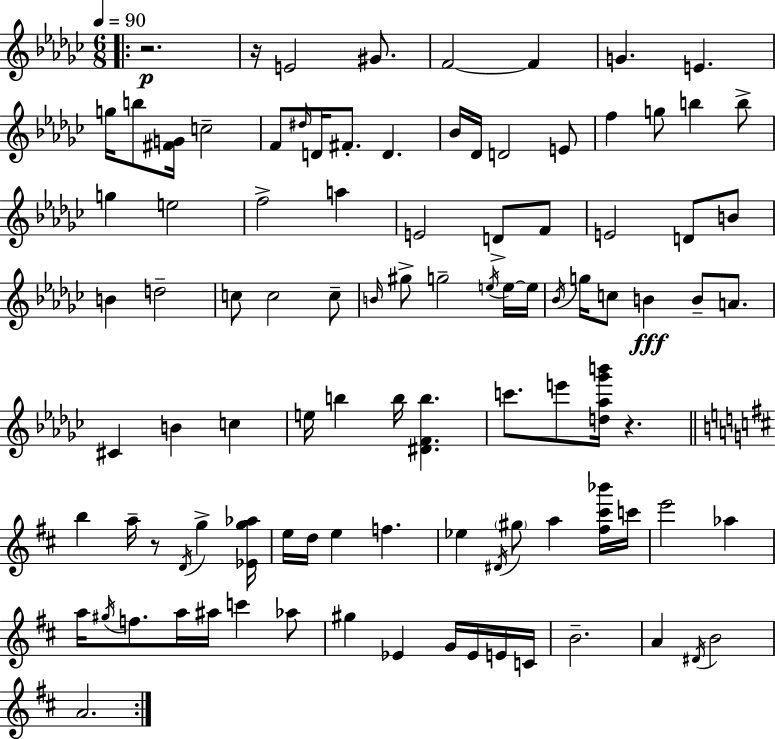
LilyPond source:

{
  \clef treble
  \numericTimeSignature
  \time 6/8
  \key ees \minor
  \tempo 4 = 90
  \repeat volta 2 { \bar ".|:" r2.\p | r16 e'2 gis'8. | f'2~ f'4 | g'4. e'4. | \break g''16 b''8 <fis' g'>16 c''2-- | f'8 \grace { dis''16 } d'16 fis'8.-. d'4. | bes'16 des'16 d'2 e'8 | f''4 g''8 b''4 b''8-> | \break g''4 e''2 | f''2-> a''4 | e'2 d'8-> f'8 | e'2 d'8 b'8 | \break b'4 d''2-- | c''8 c''2 c''8-- | \grace { b'16 } gis''8-> g''2-- \acciaccatura { e''16 } e''16~ e''16 | \acciaccatura { bes'16 } g''16 c''8 b'4\fff b'8-- a'8. | \break cis'4 b'4 c''4 | e''16 b''4 b''16 <dis' f' b''>4. | c'''8. e'''8 <d'' aes'' ges''' b'''>16 r4. | \bar "||" \break \key d \major b''4 a''16-- r8 \acciaccatura { d'16 } g''4-> <ees' g'' aes''>16 | e''16 d''16 e''4 f''4. | ees''4 \acciaccatura { dis'16 } \parenthesize gis''8 a''4 <fis'' cis''' bes'''>16 c'''16 | e'''2 aes''4 | \break a''16 \acciaccatura { gis''16 } f''8. a''16 ais''16 c'''4 aes''8 | gis''4 ees'4 g'16 ees'16 e'16 c'16 | b'2.-- | a'4 \acciaccatura { dis'16 } b'2 | \break a'2. | }
}